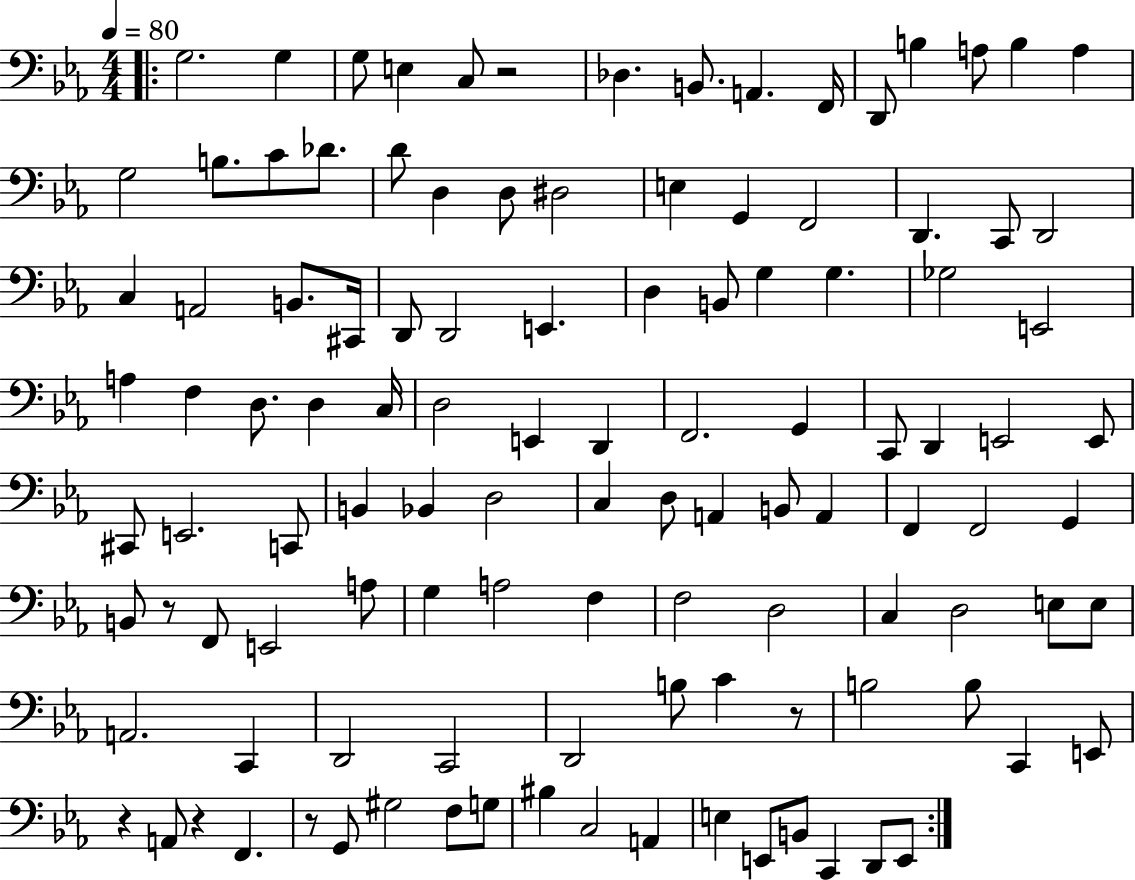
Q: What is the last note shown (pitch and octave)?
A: E2